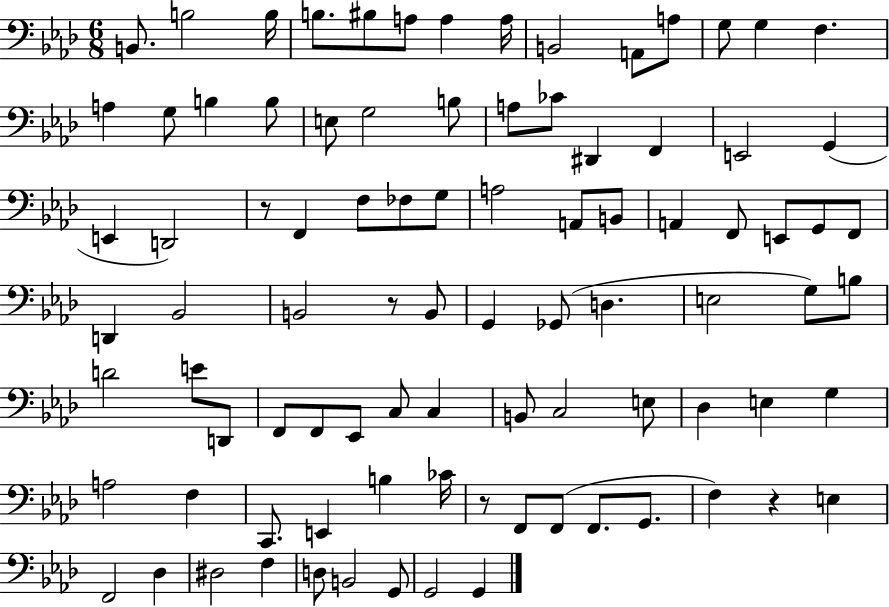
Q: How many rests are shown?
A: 4